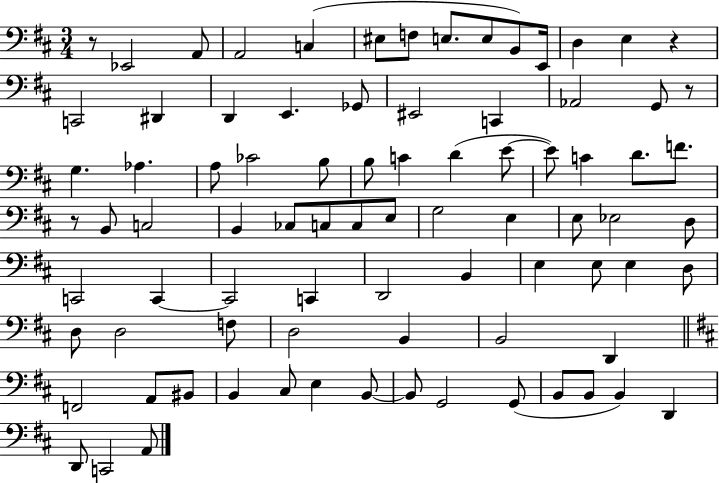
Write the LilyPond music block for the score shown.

{
  \clef bass
  \numericTimeSignature
  \time 3/4
  \key d \major
  r8 ees,2 a,8 | a,2 c4( | eis8 f8 e8. e8 b,8) e,16 | d4 e4 r4 | \break c,2 dis,4 | d,4 e,4. ges,8 | eis,2 c,4 | aes,2 g,8 r8 | \break g4. aes4. | a8 ces'2 b8 | b8 c'4 d'4( e'8~ | e'8) c'4 d'8. f'8. | \break r8 b,8 c2 | b,4 ces8 c8 c8 e8 | g2 e4 | e8 ees2 d8 | \break c,2 c,4~ | c,2 c,4 | d,2 b,4 | e4 e8 e4 d8 | \break d8 d2 f8 | d2 b,4 | b,2 d,4 | \bar "||" \break \key d \major f,2 a,8 bis,8 | b,4 cis8 e4 b,8~ | b,8 g,2 g,8( | b,8 b,8 b,4) d,4 | \break d,8 c,2 a,8 | \bar "|."
}